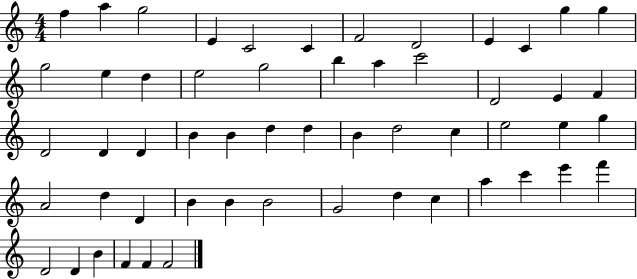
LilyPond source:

{
  \clef treble
  \numericTimeSignature
  \time 4/4
  \key c \major
  f''4 a''4 g''2 | e'4 c'2 c'4 | f'2 d'2 | e'4 c'4 g''4 g''4 | \break g''2 e''4 d''4 | e''2 g''2 | b''4 a''4 c'''2 | d'2 e'4 f'4 | \break d'2 d'4 d'4 | b'4 b'4 d''4 d''4 | b'4 d''2 c''4 | e''2 e''4 g''4 | \break a'2 d''4 d'4 | b'4 b'4 b'2 | g'2 d''4 c''4 | a''4 c'''4 e'''4 f'''4 | \break d'2 d'4 b'4 | f'4 f'4 f'2 | \bar "|."
}